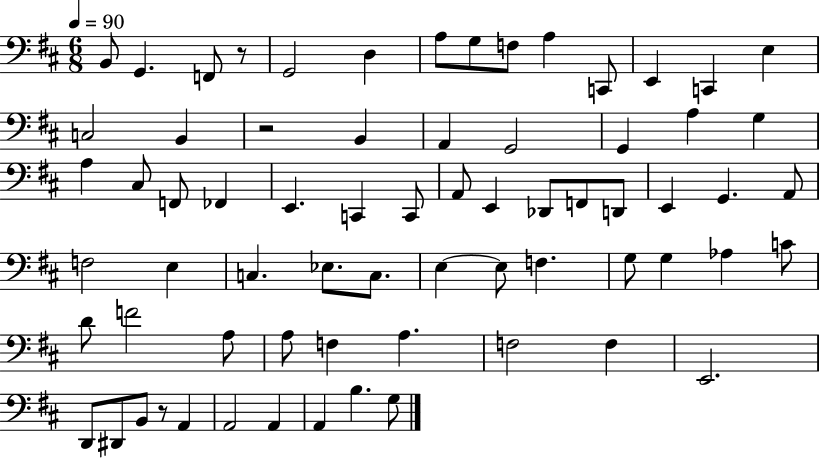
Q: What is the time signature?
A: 6/8